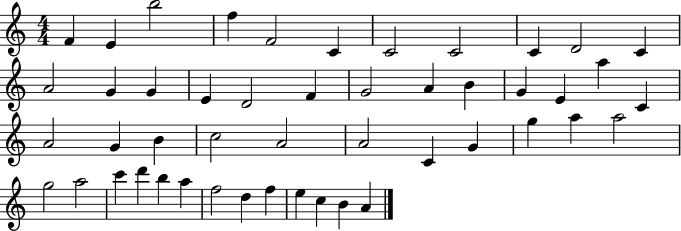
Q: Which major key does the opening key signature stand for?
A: C major